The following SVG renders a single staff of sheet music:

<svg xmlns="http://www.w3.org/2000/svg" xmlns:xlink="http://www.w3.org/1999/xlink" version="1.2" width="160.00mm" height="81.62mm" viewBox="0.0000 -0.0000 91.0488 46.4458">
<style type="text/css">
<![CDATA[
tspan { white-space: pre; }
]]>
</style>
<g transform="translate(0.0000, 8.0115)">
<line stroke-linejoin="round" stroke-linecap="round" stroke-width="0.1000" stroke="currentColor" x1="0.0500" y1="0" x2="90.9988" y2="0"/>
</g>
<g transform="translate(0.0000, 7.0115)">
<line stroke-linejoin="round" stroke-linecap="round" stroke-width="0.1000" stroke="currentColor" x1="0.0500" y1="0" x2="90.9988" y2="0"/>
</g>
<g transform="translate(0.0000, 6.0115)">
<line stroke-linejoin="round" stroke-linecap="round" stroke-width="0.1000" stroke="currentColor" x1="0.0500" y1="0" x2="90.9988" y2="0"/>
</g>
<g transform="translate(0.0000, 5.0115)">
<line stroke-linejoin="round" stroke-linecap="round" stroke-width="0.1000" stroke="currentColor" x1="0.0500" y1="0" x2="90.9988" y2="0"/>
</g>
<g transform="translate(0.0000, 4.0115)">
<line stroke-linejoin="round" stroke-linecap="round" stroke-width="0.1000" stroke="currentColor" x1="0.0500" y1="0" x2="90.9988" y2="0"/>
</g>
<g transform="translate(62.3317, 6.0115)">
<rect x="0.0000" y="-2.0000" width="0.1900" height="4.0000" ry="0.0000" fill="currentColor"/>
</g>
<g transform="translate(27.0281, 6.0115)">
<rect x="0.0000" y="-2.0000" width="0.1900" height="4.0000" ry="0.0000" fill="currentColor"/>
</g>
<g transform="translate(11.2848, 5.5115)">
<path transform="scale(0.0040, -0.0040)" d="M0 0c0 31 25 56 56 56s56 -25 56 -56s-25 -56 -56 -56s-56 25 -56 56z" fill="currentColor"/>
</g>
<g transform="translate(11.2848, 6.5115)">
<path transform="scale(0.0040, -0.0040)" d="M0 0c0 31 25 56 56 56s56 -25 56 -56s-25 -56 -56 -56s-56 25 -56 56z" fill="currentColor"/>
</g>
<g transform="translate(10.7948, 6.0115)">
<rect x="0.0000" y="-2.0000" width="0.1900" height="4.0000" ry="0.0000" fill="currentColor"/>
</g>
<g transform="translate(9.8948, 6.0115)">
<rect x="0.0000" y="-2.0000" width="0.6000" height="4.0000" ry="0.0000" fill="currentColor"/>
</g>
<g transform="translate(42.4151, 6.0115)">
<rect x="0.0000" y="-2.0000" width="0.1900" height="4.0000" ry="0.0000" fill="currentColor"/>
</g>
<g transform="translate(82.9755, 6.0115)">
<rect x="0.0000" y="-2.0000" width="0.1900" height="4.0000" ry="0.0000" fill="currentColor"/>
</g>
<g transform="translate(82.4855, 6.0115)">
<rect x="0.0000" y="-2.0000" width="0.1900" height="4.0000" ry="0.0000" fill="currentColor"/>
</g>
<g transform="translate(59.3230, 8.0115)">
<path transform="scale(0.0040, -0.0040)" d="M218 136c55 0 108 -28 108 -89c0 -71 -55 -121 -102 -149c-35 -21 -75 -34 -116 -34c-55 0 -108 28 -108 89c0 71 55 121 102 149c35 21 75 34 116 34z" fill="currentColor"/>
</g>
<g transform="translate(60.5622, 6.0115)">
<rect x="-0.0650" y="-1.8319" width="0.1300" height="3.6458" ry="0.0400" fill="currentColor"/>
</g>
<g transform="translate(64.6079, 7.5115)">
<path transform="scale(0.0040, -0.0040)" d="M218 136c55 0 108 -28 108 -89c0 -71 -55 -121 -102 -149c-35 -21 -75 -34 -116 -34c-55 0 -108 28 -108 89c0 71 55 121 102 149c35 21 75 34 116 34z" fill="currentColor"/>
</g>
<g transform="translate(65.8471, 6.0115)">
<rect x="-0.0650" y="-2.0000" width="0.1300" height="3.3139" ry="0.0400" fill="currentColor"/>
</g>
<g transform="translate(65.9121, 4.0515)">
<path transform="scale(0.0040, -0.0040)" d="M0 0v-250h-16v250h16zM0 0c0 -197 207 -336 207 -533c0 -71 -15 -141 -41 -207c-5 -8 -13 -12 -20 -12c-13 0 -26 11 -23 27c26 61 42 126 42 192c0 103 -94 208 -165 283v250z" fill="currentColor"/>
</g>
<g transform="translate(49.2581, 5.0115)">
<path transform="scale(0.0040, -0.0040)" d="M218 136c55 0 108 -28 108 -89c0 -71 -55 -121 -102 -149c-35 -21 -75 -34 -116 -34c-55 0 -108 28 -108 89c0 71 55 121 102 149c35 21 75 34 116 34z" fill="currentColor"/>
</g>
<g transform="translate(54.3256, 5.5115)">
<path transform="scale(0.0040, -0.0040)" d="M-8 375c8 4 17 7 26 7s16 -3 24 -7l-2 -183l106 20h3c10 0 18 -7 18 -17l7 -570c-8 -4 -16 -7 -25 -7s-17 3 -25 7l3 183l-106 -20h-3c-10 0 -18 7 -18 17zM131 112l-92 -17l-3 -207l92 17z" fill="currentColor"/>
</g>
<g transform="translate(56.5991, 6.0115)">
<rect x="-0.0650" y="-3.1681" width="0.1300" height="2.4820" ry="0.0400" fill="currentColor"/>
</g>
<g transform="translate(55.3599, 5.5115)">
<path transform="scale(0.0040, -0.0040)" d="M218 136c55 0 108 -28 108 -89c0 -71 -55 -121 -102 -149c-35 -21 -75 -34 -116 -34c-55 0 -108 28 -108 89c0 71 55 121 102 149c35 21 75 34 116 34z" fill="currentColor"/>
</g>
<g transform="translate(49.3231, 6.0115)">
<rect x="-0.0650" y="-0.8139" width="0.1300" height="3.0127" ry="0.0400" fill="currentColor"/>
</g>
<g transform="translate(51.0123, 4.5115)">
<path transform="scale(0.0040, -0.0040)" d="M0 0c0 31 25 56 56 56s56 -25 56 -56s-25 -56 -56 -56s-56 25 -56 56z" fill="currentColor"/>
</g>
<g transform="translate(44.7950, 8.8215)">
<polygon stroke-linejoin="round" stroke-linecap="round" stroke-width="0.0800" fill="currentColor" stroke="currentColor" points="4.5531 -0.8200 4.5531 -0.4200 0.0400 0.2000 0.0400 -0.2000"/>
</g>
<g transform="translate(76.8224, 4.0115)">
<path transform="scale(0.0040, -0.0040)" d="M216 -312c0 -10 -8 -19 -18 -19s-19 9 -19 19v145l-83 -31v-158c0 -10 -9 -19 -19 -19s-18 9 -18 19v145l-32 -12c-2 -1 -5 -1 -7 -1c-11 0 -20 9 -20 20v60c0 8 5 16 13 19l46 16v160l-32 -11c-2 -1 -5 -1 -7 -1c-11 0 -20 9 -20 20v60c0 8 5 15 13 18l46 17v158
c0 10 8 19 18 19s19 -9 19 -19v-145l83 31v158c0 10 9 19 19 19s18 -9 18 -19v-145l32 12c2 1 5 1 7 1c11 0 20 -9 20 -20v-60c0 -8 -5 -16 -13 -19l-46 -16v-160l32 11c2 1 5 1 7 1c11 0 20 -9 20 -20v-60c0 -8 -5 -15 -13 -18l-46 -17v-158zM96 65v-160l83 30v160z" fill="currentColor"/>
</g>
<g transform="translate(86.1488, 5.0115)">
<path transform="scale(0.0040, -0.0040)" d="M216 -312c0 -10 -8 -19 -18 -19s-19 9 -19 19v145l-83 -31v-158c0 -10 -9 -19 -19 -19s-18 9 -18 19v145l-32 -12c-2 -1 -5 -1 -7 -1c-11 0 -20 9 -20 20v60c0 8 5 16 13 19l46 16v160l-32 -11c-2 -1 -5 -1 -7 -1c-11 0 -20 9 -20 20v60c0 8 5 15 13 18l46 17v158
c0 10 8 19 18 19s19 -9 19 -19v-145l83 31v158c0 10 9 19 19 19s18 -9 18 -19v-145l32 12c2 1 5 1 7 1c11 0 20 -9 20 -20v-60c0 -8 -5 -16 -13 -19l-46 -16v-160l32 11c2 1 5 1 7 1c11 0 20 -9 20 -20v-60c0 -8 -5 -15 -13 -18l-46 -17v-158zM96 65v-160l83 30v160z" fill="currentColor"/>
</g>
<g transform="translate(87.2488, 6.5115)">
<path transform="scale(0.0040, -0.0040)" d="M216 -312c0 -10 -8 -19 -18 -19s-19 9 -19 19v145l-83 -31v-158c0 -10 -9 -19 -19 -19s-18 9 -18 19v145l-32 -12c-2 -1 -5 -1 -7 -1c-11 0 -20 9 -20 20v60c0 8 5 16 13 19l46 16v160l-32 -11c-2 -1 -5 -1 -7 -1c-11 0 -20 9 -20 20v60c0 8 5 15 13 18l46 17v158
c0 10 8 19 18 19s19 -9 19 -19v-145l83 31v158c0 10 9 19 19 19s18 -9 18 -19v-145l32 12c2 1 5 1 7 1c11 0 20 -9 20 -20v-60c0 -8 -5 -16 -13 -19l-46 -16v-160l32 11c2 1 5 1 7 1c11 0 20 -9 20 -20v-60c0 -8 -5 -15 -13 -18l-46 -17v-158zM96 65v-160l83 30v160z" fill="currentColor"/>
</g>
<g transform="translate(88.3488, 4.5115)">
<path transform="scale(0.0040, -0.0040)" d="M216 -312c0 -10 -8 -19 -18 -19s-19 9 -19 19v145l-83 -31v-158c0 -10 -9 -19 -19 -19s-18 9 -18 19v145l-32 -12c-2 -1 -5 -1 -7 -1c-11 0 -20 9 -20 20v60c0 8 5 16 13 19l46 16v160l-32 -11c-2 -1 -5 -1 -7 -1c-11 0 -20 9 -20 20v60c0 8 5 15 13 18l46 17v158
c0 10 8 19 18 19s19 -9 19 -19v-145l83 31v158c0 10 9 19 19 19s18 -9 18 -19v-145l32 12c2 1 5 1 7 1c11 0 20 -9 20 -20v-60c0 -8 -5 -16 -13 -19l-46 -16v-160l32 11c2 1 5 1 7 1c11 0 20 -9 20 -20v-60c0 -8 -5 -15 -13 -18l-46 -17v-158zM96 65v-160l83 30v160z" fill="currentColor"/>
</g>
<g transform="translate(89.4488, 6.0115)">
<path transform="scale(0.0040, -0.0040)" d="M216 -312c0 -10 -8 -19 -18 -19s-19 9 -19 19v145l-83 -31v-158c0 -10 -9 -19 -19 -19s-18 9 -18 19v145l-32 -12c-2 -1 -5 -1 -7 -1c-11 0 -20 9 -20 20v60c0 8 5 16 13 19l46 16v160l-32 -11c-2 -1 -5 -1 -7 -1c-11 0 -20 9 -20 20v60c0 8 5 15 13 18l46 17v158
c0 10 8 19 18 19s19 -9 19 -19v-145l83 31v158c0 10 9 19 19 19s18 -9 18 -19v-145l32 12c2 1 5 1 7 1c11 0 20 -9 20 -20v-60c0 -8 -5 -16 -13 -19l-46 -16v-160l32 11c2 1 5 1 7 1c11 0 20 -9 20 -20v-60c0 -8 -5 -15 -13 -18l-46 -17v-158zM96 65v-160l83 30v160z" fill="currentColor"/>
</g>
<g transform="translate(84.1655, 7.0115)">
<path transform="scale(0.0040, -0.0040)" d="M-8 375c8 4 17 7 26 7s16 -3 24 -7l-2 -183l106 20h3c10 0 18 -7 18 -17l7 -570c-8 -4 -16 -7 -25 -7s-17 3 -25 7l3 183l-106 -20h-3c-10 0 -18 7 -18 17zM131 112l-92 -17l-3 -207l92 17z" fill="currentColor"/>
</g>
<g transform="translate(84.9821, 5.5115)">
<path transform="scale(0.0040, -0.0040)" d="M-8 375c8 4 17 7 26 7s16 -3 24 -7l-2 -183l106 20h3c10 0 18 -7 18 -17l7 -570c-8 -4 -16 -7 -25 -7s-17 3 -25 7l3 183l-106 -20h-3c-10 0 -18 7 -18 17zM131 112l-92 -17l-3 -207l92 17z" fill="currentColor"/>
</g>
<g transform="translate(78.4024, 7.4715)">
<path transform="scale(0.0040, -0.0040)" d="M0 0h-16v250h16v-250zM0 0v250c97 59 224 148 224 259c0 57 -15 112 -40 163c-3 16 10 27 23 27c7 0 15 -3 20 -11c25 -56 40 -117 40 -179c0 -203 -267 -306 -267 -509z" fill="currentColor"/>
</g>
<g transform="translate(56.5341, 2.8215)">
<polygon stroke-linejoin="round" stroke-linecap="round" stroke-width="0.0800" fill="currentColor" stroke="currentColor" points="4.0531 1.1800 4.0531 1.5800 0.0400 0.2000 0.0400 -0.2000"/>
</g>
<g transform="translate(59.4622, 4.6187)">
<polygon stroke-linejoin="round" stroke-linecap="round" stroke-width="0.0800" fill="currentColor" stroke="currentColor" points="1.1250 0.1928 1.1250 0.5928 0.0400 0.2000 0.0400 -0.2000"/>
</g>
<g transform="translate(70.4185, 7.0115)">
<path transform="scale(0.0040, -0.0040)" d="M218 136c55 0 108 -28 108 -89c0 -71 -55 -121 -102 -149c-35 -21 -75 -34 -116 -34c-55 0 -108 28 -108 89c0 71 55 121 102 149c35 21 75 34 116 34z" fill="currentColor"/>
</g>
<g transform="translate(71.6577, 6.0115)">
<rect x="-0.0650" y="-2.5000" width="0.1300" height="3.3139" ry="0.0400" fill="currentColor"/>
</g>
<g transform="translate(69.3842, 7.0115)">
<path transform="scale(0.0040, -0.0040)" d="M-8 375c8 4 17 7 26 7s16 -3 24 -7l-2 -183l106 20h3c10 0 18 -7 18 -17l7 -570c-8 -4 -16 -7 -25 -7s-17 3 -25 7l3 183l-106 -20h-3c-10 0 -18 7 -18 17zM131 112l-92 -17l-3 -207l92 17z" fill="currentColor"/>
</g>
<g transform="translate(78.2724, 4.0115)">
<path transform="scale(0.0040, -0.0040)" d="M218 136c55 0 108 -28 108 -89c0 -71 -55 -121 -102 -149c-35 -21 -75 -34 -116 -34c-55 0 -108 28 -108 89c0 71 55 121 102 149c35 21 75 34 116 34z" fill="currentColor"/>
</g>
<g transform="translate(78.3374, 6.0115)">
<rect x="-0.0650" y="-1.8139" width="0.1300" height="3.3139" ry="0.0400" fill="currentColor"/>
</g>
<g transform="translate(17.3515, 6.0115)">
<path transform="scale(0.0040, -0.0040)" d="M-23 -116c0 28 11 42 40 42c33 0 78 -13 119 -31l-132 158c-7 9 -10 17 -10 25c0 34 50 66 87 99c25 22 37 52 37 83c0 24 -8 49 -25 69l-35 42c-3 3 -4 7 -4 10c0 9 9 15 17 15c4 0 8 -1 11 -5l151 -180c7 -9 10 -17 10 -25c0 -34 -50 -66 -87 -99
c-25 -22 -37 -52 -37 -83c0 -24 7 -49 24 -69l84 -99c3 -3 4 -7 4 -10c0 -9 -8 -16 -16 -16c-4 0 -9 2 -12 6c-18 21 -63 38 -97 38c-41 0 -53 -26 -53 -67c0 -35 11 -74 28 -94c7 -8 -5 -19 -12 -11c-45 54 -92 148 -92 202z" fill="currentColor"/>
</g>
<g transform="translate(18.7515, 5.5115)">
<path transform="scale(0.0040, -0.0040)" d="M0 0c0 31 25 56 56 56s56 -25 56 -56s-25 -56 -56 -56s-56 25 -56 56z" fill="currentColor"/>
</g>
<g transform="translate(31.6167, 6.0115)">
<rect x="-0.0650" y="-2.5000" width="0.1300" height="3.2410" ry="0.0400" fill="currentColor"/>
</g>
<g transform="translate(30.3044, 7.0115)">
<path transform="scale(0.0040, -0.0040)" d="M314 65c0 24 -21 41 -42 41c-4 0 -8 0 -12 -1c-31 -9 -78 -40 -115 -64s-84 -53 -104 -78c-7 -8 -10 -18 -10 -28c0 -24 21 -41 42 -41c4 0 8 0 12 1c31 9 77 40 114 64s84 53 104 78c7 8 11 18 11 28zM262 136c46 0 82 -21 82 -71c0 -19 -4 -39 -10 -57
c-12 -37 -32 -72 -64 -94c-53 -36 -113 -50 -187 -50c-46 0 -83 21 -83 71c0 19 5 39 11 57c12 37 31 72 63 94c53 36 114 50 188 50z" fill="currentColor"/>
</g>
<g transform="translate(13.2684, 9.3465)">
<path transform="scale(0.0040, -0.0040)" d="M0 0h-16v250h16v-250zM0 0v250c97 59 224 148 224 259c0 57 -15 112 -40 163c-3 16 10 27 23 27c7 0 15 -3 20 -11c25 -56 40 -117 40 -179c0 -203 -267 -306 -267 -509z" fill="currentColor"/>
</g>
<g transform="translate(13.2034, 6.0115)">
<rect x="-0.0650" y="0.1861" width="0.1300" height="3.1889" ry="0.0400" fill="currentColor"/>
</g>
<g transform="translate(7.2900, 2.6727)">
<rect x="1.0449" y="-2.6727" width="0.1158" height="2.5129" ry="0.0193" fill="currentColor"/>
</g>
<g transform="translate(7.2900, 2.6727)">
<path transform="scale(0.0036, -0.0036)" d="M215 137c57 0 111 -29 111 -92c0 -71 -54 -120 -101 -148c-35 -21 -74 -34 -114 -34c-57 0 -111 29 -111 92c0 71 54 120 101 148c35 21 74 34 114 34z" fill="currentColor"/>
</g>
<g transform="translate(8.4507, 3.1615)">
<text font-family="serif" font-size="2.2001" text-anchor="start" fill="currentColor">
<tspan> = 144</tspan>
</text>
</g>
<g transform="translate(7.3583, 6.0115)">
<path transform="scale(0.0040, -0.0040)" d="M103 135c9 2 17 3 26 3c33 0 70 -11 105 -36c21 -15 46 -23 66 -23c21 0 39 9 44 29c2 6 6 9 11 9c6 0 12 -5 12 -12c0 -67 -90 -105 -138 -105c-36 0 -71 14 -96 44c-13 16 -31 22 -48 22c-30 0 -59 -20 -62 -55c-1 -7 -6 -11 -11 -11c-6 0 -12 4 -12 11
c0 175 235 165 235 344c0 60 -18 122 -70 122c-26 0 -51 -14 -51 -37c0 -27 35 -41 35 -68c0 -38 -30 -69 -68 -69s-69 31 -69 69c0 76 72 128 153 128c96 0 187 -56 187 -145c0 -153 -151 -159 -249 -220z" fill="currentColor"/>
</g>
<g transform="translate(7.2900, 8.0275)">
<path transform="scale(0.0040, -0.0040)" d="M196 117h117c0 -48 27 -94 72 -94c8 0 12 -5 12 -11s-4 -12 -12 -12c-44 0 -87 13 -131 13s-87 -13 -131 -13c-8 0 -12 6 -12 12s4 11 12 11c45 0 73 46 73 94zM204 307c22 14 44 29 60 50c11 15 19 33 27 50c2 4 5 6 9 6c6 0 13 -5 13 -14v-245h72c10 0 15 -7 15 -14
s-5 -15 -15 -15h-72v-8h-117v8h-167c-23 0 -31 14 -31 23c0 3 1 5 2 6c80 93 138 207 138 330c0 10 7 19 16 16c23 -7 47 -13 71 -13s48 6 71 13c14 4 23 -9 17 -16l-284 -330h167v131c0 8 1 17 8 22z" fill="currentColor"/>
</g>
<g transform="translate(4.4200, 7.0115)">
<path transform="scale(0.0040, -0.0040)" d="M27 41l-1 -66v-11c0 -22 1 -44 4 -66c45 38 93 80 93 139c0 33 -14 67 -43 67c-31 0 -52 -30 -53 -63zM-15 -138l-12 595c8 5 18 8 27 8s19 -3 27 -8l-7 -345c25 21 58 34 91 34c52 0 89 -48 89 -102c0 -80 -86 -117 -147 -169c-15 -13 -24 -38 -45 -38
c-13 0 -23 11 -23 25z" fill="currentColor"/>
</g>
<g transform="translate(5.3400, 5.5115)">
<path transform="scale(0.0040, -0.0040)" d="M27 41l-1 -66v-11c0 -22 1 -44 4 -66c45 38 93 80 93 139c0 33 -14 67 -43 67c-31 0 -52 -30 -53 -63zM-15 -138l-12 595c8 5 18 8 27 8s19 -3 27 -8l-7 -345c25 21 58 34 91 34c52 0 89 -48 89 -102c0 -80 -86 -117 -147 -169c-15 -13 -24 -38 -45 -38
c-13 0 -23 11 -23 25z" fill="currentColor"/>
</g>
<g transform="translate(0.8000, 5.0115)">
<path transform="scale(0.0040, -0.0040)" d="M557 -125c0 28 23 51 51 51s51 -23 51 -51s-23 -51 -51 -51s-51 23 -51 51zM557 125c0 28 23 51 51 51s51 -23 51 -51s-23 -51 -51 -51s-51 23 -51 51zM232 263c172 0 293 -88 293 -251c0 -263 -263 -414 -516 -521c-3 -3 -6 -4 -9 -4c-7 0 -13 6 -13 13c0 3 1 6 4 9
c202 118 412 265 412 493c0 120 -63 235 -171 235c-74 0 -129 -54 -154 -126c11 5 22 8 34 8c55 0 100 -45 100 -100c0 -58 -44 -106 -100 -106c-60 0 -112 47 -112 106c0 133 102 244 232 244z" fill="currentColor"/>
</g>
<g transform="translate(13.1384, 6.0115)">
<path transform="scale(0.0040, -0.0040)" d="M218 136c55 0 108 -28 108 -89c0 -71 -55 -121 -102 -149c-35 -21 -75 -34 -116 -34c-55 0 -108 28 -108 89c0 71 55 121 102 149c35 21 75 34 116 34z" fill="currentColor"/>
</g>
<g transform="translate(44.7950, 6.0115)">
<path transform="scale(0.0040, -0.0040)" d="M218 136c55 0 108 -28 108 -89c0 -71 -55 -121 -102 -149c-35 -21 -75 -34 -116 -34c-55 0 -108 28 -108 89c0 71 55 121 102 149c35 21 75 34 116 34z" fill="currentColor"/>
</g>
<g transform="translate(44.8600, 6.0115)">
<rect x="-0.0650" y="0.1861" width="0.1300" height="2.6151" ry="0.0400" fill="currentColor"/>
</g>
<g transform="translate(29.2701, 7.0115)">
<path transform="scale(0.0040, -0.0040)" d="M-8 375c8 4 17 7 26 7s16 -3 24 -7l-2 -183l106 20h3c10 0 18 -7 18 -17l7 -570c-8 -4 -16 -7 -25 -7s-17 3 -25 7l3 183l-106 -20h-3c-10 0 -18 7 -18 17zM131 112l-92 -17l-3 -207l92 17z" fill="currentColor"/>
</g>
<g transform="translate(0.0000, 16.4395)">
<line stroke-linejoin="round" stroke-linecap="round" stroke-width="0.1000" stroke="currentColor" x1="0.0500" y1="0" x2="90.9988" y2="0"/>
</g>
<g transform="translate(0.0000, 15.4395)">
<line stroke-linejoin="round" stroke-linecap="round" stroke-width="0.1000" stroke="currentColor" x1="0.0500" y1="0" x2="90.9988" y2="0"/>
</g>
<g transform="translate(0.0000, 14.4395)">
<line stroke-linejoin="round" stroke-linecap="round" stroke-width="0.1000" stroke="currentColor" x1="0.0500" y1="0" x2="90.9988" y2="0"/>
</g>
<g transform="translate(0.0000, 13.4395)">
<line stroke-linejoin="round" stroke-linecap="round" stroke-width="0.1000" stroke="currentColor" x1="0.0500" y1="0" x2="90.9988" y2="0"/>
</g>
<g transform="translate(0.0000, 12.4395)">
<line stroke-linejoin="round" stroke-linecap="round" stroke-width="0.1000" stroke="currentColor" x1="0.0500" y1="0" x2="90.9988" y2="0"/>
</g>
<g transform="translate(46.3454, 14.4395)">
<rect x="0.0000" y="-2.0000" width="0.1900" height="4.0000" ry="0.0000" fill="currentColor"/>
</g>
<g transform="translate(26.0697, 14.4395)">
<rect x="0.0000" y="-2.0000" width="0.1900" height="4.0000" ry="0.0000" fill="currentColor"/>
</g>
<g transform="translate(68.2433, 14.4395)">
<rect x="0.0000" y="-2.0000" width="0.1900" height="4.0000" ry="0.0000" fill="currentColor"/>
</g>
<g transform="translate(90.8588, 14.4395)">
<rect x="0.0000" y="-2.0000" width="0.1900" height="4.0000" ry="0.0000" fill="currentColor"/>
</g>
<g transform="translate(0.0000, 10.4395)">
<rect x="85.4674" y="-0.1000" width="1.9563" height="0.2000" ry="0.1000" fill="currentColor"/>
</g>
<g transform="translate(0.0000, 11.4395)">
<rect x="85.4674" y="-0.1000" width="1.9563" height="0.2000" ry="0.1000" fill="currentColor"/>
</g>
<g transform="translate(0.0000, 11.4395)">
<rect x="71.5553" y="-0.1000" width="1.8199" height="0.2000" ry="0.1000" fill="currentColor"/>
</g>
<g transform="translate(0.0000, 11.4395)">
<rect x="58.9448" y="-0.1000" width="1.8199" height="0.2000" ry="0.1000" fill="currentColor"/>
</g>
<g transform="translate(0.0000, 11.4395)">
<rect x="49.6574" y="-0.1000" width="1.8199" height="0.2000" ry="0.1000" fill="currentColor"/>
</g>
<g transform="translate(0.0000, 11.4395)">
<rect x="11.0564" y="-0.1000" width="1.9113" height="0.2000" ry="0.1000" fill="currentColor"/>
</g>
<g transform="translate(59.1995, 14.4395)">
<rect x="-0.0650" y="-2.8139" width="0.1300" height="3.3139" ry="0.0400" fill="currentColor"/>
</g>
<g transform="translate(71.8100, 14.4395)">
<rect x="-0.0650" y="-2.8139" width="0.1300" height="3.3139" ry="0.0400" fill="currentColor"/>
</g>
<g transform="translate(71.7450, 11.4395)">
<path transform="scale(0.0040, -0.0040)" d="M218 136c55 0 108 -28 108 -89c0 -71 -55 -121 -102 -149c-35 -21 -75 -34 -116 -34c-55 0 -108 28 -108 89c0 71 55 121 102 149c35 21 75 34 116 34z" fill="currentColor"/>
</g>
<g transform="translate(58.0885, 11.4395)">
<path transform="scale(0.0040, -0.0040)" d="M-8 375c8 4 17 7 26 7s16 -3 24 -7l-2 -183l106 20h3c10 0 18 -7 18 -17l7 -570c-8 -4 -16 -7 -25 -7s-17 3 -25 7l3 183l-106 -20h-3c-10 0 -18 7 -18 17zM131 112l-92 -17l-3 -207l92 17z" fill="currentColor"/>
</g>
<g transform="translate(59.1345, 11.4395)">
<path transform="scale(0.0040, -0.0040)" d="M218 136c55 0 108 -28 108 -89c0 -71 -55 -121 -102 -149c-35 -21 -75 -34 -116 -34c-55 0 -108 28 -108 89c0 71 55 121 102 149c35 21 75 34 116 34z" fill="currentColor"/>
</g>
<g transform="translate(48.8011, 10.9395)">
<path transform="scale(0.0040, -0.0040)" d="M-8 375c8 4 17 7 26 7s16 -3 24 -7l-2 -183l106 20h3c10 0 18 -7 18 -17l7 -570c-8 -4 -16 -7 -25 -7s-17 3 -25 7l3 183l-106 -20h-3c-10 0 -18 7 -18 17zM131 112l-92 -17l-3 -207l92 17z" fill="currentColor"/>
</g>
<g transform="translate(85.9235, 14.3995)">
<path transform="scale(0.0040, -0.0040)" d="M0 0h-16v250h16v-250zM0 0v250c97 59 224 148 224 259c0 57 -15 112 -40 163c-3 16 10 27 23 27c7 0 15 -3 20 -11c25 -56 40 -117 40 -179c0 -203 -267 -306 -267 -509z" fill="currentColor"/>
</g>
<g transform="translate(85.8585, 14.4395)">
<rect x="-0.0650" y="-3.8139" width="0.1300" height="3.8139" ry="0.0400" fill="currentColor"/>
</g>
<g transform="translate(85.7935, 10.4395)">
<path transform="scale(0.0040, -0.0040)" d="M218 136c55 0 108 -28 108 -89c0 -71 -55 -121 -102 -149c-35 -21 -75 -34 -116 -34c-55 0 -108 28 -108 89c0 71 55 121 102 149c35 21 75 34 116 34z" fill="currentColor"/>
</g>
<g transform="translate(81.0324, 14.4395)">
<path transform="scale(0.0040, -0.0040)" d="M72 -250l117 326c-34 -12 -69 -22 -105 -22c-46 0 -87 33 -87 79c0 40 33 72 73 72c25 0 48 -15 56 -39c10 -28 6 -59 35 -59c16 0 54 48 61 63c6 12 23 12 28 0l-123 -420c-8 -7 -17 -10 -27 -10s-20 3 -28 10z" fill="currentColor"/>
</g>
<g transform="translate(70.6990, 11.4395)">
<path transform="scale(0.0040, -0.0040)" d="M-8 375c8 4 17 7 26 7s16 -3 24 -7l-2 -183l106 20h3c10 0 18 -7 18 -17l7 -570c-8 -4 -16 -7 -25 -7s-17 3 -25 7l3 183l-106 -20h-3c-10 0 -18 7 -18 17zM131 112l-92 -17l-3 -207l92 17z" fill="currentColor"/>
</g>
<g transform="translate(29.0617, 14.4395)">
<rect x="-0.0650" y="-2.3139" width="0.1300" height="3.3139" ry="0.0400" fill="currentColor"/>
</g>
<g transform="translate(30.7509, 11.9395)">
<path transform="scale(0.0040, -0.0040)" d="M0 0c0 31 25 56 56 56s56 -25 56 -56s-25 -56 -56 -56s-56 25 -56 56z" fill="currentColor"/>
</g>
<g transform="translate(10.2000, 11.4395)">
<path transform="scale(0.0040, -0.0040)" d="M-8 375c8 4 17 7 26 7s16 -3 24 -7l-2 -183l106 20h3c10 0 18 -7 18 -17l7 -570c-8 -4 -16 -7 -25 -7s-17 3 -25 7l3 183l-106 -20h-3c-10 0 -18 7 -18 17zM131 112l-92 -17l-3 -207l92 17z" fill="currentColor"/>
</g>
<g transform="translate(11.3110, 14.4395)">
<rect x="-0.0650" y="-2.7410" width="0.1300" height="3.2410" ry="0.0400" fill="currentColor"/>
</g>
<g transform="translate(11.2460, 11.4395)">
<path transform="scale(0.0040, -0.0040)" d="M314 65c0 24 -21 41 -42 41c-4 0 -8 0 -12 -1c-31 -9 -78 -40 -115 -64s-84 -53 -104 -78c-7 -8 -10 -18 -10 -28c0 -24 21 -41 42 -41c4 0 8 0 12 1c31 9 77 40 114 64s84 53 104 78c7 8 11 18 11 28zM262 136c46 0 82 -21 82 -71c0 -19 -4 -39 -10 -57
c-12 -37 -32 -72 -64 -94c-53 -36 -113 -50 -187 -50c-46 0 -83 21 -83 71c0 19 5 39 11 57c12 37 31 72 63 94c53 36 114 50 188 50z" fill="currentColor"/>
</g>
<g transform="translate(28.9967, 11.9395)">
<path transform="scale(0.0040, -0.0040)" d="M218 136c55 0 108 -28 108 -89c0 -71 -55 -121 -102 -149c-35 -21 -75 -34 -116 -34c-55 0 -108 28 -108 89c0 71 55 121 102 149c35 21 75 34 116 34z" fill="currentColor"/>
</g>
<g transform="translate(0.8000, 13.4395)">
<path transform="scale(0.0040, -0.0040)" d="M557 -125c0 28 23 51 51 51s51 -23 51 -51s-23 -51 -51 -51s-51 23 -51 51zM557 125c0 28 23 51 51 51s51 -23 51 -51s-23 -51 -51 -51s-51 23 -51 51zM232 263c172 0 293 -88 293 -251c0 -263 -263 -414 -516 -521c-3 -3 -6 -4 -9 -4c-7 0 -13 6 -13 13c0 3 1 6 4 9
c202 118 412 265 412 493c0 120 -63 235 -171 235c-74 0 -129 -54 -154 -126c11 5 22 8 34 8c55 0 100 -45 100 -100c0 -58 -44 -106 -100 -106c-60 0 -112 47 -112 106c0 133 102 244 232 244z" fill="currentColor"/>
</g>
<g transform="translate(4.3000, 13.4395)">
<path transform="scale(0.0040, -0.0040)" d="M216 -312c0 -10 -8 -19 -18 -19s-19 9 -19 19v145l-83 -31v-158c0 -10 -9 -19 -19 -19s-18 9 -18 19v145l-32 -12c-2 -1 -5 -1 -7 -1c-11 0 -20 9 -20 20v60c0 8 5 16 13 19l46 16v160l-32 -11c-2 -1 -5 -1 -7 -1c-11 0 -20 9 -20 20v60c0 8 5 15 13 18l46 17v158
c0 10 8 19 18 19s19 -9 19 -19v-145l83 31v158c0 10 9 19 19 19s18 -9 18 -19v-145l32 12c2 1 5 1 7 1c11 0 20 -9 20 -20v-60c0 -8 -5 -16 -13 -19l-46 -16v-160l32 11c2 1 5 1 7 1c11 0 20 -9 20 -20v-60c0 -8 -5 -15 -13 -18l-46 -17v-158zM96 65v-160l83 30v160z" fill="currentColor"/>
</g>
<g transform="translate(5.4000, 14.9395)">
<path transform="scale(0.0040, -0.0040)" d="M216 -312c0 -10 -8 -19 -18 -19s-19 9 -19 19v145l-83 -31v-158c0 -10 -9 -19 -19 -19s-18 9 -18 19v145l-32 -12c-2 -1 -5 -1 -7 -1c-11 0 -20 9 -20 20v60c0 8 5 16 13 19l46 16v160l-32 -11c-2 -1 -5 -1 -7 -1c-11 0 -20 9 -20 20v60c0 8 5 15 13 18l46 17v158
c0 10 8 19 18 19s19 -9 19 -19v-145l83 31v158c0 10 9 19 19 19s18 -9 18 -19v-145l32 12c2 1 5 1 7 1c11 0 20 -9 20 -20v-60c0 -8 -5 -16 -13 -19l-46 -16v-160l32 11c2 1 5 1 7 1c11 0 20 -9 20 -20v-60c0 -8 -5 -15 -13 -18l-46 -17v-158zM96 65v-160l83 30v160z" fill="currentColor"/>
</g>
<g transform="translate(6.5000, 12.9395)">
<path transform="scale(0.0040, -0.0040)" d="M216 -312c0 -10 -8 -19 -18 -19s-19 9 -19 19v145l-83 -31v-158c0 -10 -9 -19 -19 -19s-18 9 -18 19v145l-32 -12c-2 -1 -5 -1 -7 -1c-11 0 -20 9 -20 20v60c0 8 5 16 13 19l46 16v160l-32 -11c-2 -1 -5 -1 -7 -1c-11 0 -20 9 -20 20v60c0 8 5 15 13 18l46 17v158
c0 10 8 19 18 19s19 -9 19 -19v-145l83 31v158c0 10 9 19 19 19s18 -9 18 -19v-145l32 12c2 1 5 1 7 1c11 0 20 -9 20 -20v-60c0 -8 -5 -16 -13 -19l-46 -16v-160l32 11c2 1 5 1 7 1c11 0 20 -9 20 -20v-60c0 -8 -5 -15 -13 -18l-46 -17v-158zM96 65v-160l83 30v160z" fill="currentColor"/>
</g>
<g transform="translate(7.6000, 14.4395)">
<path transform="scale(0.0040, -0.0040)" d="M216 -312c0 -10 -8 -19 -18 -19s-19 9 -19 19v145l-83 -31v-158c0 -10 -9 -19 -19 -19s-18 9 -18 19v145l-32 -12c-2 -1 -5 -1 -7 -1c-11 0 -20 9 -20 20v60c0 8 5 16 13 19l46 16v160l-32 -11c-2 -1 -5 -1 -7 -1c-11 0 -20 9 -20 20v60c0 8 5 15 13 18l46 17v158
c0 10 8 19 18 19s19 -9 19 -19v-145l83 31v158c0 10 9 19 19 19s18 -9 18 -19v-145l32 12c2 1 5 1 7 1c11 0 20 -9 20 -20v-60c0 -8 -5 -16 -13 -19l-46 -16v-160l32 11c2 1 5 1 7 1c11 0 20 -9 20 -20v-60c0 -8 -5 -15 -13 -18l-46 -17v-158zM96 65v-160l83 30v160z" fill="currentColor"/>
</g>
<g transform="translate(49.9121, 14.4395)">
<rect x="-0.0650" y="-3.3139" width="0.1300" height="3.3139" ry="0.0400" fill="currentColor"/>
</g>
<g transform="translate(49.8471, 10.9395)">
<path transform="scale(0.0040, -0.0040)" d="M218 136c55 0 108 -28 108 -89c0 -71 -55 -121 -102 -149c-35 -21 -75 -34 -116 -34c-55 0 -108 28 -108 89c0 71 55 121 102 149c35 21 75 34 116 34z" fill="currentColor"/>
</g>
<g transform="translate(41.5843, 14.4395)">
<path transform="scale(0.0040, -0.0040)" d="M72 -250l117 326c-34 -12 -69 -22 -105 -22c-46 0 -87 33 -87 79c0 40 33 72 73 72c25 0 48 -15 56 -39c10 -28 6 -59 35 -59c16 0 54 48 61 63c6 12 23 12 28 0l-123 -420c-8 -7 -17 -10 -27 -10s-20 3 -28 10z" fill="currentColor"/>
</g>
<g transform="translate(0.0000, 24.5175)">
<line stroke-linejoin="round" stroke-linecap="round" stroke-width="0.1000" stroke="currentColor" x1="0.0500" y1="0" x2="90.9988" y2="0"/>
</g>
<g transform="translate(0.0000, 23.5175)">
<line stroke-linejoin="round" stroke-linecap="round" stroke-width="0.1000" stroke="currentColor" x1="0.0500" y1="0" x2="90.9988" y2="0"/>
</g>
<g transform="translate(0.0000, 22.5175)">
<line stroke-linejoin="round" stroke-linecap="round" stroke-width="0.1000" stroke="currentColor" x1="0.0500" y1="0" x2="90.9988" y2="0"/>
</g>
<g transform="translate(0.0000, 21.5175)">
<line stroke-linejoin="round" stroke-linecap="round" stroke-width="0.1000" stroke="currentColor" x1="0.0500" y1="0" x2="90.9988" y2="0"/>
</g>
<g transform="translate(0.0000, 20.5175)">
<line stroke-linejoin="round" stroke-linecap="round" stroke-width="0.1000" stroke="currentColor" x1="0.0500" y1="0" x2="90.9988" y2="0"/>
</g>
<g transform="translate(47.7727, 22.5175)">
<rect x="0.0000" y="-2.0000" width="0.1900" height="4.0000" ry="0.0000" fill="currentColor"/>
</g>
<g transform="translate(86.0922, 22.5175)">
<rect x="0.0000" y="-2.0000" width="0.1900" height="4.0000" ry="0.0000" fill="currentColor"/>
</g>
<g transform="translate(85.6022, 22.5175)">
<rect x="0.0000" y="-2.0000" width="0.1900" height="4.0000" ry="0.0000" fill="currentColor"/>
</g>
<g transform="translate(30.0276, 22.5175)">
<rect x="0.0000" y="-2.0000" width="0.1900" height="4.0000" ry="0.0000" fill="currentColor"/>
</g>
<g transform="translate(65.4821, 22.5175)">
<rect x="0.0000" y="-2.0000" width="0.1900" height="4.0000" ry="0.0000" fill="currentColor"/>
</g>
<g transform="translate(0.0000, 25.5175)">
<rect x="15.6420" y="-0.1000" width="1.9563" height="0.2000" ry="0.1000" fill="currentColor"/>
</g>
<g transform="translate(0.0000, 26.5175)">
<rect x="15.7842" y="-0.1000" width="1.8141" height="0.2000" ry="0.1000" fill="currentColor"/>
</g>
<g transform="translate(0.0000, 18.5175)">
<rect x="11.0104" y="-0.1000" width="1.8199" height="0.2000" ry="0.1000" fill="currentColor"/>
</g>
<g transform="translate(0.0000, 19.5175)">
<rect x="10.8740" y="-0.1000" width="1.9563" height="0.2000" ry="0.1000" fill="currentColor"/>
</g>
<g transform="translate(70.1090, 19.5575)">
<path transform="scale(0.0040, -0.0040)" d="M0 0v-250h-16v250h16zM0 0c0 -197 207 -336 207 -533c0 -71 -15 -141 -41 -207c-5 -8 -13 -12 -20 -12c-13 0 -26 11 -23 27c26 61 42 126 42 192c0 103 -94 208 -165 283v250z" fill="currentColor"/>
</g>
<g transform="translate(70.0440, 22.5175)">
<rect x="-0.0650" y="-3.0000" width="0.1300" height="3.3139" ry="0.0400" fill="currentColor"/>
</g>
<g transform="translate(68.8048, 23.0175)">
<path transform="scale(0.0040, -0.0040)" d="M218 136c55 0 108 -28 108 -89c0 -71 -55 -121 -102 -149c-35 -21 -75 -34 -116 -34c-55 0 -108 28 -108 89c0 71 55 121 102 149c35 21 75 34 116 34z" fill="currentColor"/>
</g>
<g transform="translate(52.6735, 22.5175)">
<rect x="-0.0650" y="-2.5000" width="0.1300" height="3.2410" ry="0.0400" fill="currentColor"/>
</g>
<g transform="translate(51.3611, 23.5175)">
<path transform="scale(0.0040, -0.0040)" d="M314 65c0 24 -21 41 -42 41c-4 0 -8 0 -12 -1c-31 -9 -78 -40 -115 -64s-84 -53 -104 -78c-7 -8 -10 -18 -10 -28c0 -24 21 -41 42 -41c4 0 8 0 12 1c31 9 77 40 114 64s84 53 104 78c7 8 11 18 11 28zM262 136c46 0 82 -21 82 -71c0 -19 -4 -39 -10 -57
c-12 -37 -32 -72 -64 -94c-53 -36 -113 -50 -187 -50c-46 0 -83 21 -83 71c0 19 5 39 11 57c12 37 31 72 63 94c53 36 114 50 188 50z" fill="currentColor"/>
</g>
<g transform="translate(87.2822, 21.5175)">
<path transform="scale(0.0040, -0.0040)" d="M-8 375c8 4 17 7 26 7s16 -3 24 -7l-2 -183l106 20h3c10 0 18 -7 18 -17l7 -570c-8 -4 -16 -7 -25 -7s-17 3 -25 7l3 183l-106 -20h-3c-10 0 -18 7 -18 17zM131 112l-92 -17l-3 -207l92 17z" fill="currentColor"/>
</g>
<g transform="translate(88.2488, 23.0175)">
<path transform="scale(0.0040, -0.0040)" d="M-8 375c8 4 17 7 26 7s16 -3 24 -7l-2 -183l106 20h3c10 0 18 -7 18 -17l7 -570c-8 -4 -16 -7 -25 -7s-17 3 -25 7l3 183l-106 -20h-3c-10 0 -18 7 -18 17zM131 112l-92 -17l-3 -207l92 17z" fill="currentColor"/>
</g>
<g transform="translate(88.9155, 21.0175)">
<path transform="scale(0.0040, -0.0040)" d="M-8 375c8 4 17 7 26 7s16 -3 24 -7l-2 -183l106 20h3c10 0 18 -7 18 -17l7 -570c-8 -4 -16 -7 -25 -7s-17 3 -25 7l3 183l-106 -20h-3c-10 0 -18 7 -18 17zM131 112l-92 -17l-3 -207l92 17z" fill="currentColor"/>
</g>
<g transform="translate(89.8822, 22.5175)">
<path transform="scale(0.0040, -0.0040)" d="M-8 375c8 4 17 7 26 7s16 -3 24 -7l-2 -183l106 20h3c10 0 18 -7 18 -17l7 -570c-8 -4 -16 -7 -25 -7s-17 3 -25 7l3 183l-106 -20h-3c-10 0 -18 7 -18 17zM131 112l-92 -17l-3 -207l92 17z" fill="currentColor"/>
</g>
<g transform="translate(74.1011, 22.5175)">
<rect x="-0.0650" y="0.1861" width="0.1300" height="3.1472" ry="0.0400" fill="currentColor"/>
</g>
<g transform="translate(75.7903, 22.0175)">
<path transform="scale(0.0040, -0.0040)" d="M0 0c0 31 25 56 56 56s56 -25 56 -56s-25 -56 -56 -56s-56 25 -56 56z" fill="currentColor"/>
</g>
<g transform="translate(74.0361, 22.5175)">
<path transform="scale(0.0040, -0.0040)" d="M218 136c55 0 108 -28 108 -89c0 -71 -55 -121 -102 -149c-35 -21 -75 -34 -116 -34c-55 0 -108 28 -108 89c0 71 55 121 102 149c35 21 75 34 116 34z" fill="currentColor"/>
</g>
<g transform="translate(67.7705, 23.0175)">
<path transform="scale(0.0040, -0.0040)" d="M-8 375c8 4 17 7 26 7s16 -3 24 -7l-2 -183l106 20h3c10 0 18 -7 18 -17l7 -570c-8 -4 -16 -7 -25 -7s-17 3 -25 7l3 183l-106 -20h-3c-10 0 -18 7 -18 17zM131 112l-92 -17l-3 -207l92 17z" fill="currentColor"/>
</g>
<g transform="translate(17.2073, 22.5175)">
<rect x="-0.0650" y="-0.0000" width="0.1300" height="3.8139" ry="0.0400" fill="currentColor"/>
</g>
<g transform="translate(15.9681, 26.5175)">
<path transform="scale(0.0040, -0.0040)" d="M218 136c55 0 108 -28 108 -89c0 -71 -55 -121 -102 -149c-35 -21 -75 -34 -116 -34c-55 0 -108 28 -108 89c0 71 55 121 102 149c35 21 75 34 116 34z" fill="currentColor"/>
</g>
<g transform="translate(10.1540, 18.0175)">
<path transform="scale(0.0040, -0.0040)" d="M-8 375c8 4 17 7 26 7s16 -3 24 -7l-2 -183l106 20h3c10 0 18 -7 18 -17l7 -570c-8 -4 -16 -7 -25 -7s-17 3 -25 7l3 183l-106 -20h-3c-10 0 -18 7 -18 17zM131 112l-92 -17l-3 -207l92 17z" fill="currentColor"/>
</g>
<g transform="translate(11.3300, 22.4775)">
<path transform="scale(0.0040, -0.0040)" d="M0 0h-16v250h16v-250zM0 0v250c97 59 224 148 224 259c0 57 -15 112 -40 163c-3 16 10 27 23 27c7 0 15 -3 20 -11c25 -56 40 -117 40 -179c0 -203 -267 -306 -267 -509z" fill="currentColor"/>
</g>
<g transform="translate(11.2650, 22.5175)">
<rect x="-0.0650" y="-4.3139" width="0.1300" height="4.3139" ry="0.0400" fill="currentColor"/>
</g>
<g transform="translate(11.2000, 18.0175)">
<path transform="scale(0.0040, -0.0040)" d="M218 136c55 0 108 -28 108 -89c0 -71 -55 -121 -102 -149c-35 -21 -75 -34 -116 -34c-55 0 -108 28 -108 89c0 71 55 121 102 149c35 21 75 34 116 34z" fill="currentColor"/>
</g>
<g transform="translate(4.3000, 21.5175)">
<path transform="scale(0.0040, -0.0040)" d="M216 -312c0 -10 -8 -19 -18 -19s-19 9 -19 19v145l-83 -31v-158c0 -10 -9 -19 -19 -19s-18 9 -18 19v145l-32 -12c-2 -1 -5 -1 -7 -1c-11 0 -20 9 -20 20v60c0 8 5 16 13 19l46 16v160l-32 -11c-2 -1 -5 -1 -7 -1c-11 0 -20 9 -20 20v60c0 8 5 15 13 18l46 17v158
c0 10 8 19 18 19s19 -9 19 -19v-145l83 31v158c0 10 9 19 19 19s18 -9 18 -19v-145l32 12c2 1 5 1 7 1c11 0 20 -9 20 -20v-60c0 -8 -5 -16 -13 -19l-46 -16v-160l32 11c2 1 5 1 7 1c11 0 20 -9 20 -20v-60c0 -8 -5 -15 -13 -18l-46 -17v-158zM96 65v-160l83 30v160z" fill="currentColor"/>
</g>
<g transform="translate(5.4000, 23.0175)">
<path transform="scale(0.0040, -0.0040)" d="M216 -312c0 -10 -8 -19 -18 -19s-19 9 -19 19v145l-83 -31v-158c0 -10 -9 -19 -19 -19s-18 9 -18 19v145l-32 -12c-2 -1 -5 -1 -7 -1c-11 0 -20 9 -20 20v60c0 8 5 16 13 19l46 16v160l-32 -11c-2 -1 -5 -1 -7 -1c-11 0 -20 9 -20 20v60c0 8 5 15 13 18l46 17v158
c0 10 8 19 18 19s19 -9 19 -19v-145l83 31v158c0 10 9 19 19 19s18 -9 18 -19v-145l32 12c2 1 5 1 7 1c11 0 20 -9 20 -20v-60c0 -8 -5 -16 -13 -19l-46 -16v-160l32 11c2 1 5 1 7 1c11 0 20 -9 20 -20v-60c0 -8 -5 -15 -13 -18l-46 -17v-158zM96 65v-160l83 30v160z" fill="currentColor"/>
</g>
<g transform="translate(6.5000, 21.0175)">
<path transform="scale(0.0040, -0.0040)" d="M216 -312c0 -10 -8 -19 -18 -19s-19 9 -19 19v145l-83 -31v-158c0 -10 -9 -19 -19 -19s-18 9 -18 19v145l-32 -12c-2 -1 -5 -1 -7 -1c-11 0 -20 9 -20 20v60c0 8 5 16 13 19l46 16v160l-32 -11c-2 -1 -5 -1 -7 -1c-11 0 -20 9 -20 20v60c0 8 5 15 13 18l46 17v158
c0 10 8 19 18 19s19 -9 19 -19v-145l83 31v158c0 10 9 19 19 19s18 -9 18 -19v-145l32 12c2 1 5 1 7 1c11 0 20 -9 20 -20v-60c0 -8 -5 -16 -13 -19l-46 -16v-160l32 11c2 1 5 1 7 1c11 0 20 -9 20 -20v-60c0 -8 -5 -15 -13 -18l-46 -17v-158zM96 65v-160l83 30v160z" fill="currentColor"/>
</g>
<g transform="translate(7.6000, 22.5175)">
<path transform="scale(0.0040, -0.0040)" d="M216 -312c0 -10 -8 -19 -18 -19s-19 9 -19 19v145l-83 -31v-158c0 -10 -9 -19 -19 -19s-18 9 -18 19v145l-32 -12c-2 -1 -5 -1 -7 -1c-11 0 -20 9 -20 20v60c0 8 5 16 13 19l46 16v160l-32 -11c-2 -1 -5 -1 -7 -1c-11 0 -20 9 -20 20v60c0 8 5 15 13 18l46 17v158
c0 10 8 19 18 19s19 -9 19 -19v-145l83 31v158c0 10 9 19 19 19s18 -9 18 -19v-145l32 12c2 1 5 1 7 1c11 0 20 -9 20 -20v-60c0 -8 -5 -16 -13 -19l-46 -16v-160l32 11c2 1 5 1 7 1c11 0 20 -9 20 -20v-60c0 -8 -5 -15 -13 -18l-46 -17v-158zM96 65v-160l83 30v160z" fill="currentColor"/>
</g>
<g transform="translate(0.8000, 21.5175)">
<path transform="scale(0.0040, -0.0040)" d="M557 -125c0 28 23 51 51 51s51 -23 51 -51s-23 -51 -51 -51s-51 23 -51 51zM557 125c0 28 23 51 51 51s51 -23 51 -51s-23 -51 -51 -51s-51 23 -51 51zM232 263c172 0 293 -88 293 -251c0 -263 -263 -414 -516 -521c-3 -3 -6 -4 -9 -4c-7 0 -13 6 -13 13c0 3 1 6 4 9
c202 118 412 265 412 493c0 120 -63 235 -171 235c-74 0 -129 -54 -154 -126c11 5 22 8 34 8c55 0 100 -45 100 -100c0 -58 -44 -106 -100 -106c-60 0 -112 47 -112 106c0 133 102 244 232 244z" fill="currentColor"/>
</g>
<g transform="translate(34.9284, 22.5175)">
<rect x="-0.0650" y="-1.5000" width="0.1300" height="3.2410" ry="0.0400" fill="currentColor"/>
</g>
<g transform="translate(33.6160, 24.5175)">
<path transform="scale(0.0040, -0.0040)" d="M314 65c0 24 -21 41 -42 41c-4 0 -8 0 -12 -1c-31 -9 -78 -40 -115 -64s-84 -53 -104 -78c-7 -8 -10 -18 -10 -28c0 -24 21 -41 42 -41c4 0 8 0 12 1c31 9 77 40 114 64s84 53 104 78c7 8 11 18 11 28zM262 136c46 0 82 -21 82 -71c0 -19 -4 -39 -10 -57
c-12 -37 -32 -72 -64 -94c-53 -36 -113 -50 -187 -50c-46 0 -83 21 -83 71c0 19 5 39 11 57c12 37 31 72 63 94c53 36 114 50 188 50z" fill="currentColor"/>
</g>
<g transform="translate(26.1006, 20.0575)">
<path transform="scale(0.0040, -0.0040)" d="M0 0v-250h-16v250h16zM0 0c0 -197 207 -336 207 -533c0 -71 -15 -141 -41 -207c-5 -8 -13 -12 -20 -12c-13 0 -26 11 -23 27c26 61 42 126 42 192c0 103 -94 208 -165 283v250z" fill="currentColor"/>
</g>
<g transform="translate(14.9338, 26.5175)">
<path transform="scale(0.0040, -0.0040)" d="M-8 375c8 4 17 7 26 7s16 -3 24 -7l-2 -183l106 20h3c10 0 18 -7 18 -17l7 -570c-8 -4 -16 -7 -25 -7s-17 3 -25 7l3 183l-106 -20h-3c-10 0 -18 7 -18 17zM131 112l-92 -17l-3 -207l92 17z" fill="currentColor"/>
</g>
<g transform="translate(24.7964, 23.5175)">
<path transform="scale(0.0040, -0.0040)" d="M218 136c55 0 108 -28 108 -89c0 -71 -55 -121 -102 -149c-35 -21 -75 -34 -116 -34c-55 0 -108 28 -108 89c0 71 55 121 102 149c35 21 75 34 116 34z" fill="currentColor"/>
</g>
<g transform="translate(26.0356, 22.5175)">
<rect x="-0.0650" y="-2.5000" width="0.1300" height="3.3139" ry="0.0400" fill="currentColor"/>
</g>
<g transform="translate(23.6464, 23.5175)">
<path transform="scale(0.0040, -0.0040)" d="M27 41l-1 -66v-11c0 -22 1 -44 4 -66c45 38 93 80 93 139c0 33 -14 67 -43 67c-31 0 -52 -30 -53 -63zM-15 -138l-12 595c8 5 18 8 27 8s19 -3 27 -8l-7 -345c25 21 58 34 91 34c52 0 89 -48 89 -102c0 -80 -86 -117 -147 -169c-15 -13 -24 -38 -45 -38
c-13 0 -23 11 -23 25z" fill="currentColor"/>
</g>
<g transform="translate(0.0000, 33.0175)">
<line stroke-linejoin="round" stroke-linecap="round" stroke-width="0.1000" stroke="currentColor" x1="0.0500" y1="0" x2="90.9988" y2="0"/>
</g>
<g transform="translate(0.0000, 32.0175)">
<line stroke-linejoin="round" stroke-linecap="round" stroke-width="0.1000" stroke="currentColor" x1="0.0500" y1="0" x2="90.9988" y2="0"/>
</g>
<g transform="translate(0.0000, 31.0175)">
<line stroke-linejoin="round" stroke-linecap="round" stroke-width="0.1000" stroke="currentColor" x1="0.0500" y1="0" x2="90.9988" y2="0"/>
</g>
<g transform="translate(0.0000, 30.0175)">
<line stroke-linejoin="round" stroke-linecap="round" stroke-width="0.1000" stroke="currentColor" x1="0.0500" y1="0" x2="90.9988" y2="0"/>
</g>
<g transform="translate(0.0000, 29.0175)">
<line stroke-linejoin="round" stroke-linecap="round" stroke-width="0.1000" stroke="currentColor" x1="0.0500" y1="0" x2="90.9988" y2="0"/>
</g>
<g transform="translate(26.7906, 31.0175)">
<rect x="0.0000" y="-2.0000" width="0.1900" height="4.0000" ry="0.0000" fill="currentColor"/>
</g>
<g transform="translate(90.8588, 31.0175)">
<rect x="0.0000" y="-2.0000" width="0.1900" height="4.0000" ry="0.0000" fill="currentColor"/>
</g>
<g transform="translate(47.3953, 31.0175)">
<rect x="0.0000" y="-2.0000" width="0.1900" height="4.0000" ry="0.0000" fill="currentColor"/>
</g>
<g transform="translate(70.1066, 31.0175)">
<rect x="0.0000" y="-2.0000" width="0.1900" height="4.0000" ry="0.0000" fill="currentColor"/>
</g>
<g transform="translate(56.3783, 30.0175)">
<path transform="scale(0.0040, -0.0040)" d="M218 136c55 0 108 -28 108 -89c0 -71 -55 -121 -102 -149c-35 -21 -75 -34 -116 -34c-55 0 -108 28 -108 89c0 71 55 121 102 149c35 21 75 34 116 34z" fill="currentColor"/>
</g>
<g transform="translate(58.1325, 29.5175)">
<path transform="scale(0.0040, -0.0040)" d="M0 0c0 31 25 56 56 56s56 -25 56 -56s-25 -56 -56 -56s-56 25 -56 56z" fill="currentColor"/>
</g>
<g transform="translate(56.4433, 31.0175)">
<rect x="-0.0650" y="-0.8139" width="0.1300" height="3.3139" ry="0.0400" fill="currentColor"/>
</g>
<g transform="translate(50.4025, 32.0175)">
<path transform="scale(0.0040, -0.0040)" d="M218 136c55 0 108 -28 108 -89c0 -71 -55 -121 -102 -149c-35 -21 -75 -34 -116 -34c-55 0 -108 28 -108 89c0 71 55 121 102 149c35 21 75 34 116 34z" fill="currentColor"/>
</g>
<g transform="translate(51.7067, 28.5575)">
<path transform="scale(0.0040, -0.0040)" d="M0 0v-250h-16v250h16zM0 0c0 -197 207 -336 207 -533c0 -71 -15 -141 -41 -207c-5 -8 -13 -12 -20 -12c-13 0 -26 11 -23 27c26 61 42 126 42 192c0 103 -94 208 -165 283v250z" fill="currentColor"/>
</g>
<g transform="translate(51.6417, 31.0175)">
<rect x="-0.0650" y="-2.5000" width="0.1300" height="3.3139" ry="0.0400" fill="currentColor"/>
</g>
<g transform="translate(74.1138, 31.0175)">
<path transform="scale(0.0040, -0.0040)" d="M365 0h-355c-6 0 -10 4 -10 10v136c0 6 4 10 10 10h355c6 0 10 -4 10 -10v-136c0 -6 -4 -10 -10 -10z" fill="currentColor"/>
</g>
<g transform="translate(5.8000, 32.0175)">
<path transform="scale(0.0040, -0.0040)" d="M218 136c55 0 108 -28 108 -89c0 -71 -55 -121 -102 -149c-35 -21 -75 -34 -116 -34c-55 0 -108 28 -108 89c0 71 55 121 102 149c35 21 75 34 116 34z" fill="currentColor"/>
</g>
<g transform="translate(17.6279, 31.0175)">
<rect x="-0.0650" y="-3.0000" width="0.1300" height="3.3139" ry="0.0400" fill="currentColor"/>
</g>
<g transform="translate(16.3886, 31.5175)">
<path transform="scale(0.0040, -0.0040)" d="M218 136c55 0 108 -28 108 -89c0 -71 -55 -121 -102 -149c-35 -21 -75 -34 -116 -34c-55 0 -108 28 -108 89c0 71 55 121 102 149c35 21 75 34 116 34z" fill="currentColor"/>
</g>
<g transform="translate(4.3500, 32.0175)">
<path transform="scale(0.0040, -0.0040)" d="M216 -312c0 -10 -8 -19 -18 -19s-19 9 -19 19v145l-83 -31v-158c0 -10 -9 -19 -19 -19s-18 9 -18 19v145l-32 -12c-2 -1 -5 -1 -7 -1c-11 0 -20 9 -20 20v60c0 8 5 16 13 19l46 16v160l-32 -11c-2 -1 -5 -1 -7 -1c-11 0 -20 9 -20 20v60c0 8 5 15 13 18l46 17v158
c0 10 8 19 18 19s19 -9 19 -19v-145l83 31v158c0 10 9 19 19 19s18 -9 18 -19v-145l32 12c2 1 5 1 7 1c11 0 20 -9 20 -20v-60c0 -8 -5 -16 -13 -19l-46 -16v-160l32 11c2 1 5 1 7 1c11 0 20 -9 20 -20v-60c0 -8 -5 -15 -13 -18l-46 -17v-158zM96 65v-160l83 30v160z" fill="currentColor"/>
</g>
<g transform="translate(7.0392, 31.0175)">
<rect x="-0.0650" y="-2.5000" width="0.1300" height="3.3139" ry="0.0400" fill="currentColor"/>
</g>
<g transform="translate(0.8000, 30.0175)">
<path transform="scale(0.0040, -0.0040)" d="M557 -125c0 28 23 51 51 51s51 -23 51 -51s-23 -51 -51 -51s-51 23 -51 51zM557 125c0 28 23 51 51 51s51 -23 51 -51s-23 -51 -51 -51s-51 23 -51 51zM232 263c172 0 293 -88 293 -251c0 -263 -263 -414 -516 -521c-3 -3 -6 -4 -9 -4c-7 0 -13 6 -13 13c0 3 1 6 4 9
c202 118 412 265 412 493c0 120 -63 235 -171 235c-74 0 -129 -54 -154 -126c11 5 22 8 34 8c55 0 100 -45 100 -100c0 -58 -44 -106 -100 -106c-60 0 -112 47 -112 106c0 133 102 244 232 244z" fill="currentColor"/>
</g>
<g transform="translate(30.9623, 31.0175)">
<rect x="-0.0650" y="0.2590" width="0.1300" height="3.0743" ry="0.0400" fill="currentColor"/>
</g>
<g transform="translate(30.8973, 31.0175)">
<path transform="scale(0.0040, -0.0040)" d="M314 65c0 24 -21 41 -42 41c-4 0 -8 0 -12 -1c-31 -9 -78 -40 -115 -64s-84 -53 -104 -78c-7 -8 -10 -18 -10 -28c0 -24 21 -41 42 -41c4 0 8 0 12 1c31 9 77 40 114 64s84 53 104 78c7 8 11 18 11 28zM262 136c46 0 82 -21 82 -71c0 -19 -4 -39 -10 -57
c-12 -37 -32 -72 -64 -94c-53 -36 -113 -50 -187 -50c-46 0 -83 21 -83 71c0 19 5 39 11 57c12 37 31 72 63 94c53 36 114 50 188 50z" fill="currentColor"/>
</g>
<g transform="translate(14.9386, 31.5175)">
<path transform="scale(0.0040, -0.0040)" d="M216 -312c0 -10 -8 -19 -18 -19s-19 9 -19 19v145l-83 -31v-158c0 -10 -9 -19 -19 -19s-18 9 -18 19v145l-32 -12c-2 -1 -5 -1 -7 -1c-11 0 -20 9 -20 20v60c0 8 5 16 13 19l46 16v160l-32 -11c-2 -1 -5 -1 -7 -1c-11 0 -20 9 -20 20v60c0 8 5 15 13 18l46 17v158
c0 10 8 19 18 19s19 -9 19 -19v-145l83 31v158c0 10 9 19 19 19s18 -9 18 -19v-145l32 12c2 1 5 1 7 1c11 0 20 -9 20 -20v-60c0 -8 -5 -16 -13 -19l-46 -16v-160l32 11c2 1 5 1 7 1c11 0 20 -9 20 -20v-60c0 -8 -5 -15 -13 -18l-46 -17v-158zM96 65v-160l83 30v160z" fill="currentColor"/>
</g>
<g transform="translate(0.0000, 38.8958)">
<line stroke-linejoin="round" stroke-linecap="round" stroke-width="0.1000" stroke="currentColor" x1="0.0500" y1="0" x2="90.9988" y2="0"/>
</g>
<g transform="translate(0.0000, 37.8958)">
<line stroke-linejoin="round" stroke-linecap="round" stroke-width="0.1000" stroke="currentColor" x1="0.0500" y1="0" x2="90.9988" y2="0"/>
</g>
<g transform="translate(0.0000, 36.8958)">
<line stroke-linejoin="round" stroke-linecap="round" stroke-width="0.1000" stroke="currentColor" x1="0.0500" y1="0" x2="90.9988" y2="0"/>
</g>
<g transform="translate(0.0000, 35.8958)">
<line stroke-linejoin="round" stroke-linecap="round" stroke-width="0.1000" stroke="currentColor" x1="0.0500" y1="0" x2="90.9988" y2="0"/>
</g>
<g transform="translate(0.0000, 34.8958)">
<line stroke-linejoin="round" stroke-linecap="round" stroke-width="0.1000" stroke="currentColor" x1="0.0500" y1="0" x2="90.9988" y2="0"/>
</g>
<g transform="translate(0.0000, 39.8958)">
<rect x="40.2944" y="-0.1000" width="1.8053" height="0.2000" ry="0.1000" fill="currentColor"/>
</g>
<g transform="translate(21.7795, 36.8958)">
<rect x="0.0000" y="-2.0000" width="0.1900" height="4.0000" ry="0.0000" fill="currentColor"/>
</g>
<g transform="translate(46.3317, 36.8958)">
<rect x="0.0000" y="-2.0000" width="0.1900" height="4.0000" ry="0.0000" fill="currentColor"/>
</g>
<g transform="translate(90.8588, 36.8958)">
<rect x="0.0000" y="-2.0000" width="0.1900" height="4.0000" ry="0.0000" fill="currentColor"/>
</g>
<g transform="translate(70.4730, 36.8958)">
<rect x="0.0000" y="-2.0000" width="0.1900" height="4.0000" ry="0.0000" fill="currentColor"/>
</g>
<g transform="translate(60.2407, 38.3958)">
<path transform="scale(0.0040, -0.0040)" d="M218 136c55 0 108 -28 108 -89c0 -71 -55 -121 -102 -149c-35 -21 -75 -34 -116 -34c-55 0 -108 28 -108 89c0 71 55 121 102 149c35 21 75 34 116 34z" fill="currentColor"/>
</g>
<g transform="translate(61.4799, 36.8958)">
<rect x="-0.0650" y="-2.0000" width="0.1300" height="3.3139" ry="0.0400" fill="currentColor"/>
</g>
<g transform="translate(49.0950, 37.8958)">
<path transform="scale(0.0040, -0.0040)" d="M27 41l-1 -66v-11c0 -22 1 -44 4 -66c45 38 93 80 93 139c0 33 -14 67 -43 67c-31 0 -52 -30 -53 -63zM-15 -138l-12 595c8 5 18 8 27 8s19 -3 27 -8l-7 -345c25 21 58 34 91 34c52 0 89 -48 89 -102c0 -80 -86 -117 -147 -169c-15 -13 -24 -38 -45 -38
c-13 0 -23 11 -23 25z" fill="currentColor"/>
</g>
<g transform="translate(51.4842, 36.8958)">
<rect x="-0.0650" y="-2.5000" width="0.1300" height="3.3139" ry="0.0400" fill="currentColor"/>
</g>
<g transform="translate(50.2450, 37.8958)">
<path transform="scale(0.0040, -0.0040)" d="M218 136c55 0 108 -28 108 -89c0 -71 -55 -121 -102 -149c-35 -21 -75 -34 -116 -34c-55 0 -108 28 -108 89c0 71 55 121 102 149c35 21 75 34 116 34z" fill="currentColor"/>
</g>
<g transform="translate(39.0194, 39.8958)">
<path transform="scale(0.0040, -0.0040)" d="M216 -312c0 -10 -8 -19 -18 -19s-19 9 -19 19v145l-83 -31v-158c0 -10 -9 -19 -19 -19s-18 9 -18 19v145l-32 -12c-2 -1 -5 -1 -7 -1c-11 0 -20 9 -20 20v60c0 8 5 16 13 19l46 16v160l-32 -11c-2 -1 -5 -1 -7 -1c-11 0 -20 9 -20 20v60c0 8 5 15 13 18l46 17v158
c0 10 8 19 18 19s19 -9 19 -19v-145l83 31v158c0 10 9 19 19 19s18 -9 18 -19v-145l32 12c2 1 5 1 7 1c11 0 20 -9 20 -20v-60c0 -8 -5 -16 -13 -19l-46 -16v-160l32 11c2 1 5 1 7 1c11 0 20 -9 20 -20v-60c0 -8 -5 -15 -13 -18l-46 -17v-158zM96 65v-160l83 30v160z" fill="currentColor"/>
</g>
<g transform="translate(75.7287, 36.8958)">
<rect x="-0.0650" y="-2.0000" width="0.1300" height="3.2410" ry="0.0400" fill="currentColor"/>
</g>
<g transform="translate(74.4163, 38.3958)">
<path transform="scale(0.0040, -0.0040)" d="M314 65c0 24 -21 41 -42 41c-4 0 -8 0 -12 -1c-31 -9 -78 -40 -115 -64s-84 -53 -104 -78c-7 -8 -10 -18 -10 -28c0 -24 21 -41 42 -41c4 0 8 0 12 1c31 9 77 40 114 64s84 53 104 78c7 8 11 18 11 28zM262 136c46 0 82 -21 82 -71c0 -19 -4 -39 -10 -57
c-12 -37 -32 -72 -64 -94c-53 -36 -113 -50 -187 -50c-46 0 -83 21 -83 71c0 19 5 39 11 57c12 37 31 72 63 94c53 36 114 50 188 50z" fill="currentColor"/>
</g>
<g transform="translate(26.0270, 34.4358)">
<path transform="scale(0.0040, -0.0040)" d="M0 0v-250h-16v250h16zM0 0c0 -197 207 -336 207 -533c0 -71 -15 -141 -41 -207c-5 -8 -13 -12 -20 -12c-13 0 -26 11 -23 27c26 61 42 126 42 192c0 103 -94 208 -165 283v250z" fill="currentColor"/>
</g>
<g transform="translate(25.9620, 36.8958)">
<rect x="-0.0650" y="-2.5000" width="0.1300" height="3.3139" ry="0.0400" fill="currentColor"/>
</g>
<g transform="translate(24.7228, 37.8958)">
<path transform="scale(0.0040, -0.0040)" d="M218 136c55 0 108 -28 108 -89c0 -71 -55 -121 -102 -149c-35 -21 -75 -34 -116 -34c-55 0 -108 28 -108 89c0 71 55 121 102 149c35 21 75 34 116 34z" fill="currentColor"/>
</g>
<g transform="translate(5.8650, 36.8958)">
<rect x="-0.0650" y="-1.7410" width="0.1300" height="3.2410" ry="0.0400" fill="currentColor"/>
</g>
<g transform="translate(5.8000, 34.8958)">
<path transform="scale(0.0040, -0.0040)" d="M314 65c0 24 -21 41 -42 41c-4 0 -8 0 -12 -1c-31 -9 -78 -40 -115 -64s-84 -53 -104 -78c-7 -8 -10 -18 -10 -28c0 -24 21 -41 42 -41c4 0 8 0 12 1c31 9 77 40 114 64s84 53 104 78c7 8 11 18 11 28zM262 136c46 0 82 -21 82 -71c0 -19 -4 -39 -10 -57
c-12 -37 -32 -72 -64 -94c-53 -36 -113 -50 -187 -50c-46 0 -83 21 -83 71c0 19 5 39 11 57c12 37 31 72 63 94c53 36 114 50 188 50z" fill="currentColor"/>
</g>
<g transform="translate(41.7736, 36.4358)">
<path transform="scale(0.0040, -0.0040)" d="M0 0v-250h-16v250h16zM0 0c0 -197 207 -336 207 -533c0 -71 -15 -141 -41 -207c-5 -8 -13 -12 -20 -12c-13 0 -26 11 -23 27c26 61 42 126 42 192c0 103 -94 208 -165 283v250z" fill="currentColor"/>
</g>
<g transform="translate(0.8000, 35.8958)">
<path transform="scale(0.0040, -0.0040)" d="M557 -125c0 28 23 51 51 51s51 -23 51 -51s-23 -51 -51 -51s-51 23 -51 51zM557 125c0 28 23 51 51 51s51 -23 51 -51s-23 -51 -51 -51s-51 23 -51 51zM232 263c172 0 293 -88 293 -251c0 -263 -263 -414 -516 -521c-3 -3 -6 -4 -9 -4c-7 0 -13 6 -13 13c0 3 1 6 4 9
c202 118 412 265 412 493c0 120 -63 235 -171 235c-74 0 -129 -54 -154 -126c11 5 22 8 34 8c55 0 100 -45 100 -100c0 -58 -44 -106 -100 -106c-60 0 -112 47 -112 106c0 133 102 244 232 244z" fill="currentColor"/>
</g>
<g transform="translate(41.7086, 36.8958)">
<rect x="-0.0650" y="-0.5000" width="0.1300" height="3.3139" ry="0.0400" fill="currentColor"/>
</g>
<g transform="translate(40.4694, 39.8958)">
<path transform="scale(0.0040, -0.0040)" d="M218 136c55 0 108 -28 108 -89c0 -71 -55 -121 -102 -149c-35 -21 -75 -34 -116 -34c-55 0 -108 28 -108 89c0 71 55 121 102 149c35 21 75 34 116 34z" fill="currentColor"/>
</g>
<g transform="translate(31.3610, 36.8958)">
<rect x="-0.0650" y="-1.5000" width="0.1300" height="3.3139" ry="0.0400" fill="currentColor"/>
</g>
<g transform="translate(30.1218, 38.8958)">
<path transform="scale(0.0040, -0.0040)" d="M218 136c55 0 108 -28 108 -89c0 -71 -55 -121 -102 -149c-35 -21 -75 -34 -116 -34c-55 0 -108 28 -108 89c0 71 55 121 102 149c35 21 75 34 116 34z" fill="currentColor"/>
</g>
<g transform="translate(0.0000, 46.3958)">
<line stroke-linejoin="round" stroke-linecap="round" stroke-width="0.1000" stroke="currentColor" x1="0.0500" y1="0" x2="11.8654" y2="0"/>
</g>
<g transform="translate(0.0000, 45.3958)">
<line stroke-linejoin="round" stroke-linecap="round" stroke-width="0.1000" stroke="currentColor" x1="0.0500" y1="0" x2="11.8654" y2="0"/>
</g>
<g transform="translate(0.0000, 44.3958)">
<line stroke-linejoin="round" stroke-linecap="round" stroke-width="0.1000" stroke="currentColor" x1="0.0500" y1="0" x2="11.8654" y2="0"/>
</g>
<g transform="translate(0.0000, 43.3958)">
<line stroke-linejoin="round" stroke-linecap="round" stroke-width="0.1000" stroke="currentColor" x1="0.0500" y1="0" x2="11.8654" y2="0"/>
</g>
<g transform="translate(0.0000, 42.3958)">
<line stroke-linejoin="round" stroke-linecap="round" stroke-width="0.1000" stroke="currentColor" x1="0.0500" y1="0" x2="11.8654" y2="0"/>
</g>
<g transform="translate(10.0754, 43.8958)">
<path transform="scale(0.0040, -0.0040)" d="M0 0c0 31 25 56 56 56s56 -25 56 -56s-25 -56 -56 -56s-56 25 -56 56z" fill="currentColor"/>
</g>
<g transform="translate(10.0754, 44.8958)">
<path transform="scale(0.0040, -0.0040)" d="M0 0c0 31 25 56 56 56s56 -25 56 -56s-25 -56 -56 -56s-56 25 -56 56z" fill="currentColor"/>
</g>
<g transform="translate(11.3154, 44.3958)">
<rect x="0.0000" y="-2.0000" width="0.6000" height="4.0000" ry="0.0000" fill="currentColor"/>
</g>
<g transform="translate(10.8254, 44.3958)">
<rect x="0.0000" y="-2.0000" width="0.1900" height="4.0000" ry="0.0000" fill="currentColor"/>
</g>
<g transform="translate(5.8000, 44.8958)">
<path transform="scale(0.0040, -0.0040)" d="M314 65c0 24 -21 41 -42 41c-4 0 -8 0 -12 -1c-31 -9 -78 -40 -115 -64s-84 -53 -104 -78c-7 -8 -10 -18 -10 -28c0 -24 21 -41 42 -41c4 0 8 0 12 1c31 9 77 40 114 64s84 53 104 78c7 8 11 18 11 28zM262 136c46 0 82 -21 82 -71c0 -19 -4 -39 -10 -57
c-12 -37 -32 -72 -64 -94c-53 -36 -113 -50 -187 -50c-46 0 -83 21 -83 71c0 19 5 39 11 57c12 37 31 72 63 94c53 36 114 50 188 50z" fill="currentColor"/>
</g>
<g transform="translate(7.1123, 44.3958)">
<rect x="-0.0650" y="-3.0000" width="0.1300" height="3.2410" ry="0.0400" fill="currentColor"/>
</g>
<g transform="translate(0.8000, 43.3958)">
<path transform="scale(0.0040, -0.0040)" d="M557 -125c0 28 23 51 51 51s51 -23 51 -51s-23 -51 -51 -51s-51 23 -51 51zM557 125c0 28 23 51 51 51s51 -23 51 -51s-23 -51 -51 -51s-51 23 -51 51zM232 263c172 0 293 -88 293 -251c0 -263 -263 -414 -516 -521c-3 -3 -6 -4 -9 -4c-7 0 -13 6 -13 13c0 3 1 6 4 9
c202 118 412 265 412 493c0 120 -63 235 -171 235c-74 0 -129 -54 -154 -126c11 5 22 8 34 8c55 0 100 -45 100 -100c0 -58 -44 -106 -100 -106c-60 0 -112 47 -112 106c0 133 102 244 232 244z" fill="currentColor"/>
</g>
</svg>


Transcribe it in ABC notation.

X:1
T:
M:2/4
L:1/8
Q:1/4=144
K:Bb clef=bass
|: D, z3 | =B,,4 | D, F,3/2 =E, G,,/2 | A,, =B,,2 ^A, ||
K:E clef=bass
=C4 | B,3 z | =D2 =C2 | =C2 z E |
=F =C,,2 _B,, | G,,4 | B,,4 | =C, D,3 ||
K:Am clef=bass
^B,,2 ^C,2 | D,4 | B,, F,3 | z4 |
A,4 | B,, G,,2 ^E,, | _B,,2 A,,2 | A,,4 |
C,4 :|